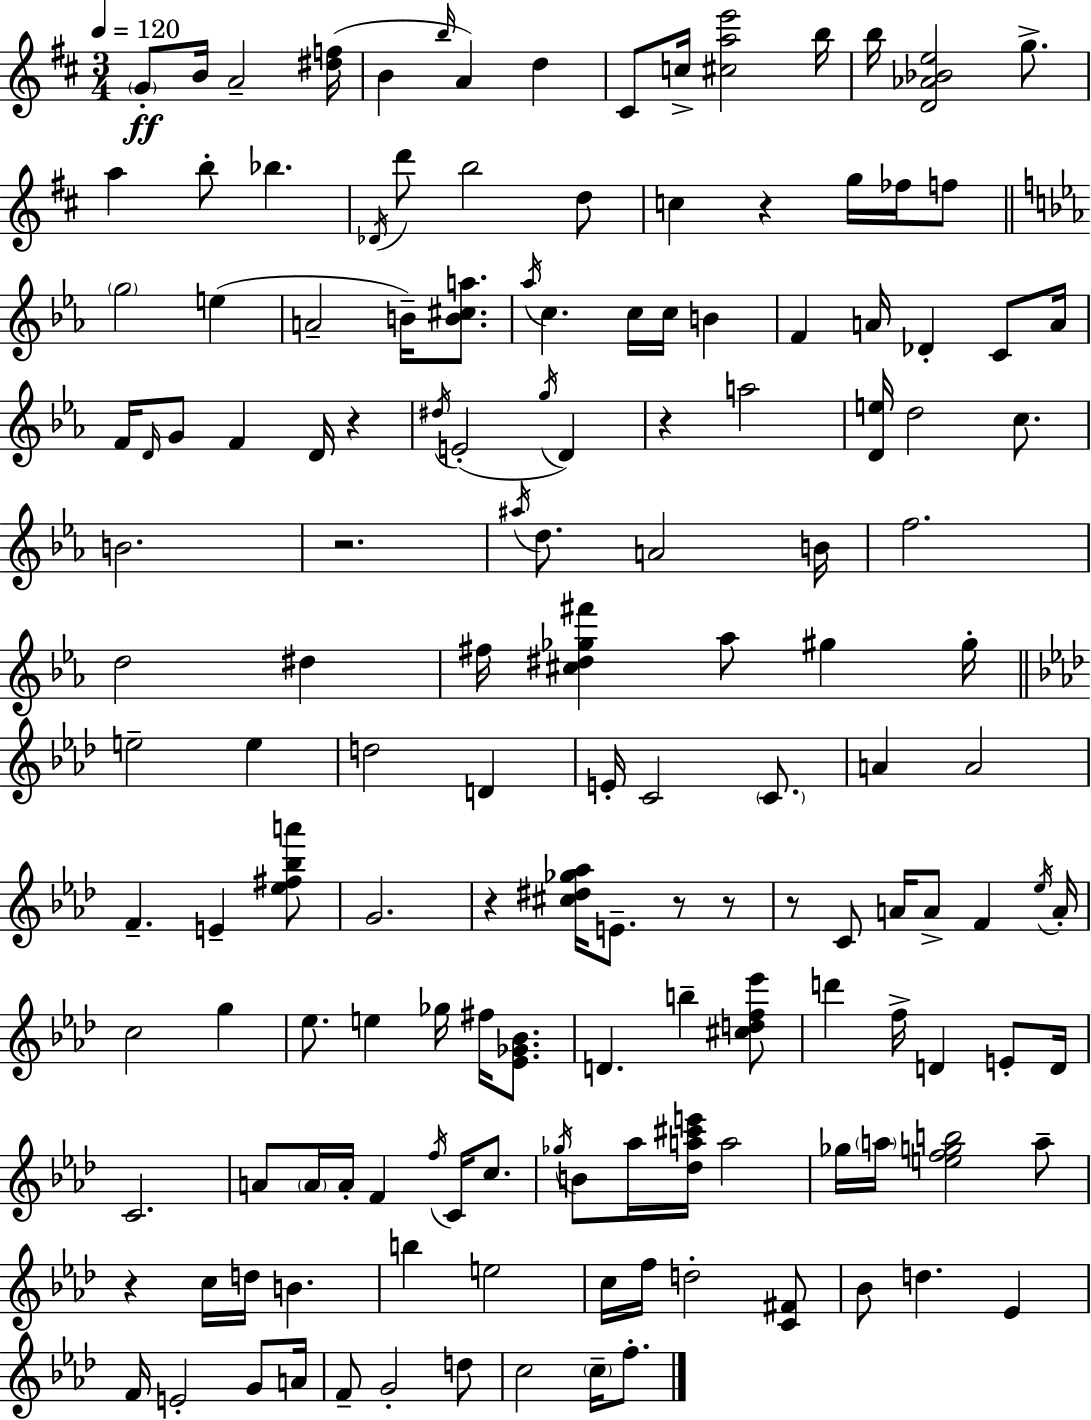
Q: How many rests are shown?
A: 9